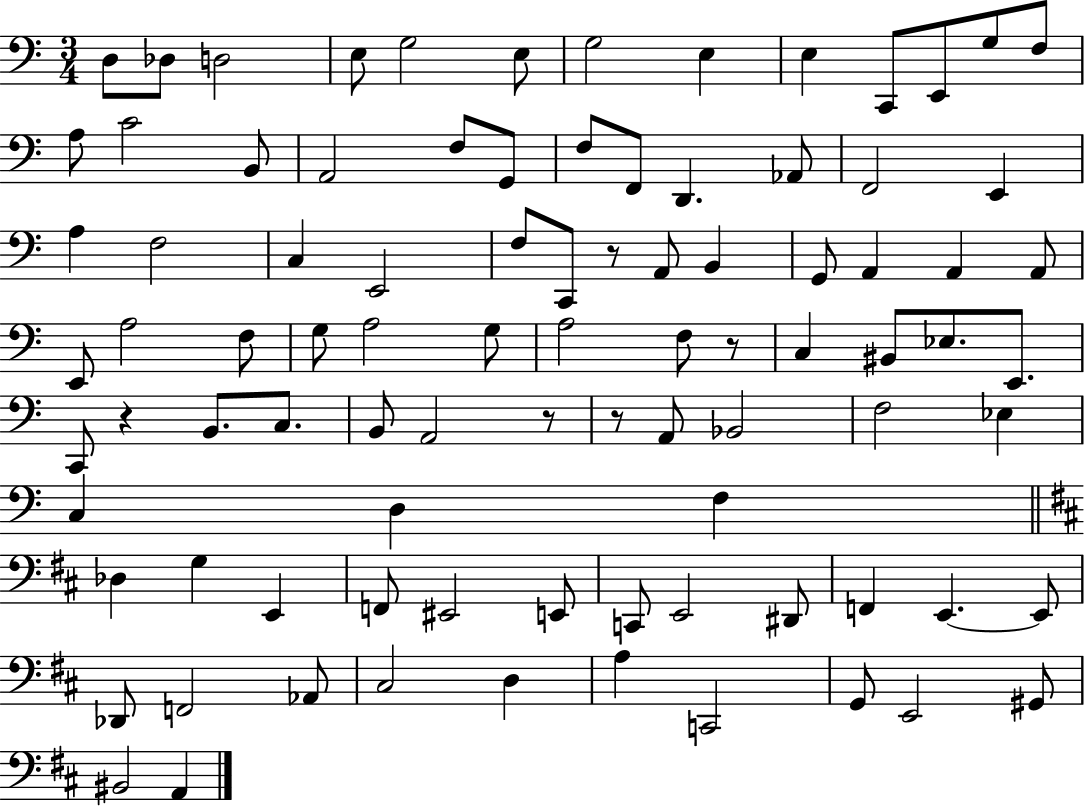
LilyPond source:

{
  \clef bass
  \numericTimeSignature
  \time 3/4
  \key c \major
  d8 des8 d2 | e8 g2 e8 | g2 e4 | e4 c,8 e,8 g8 f8 | \break a8 c'2 b,8 | a,2 f8 g,8 | f8 f,8 d,4. aes,8 | f,2 e,4 | \break a4 f2 | c4 e,2 | f8 c,8 r8 a,8 b,4 | g,8 a,4 a,4 a,8 | \break e,8 a2 f8 | g8 a2 g8 | a2 f8 r8 | c4 bis,8 ees8. e,8. | \break c,8 r4 b,8. c8. | b,8 a,2 r8 | r8 a,8 bes,2 | f2 ees4 | \break c4 d4 f4 | \bar "||" \break \key b \minor des4 g4 e,4 | f,8 eis,2 e,8 | c,8 e,2 dis,8 | f,4 e,4.~ e,8 | \break des,8 f,2 aes,8 | cis2 d4 | a4 c,2 | g,8 e,2 gis,8 | \break bis,2 a,4 | \bar "|."
}